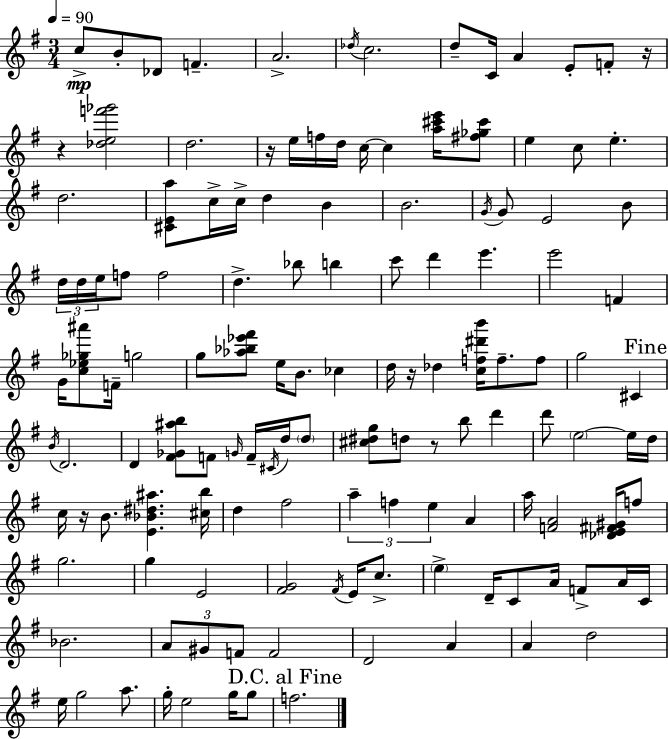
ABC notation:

X:1
T:
M:3/4
L:1/8
Q:1/4=90
K:G
!mp!!accent!c .B _D !tenuto!=F3 | !accent!A6 | {/_d/2} c6 | !tenuto!d C/2 A2 .E .=F z/2 |
z2 [_de=f'_g']4 | d6 | z/2 e/2 =f/2 d/2 c/2- c2 [a^c'e']/2 [^f_g^c'] | e2 c .e3 |
d6 | [^CEa] !accent!=c/2 !accent!=c/2 d2 B2 | B6 | {/G/2} G E4 B |
(3d/2 d/2 e/2 =f =f4 | !accent!d3 _b =b2 | c' d'2 e'3 | e'4 =F2 |
G/2 [c_e_g^a'] !tenuto!=F/2 =g4 | g [_a_b_e'f'] =e/2 =B3/2 _c2 | d/2 z/2 _d2 [c=f^d'b']/2 !tenuto!=f3/2 =f | g4 ^C2 "^Fine"|
{/B/2} D6 | D2 [F_G^ab] =F {=G/2} !tenuto!=F/2 {/^C/2} d/2 d | [^c^dg] =d z b =d'2 | d' e4- e/2 d/2 |
c/2 z/2 B3/2 [E_B^d^a]3 [^c=b]/2 | d2 f4 | (3!tenuto!a2 =f2 e2 A2 | a/2 [=FA]4 [_DE^F^G]/2 =f |
g6 | g2 E4 | [FG]4 {/F/2} E/2 !accent!c3/2 | !accent!e2 !tenuto!D/2 C A/2 !accent!=F A/2 C/2 |
_B6 | (3A ^G =F =F4 | D4 A2 | A2 d4 |
e/2 g4 a3/2 | .g/2 e4 g/2 g | =f6 "^D.C. al Fine"|]